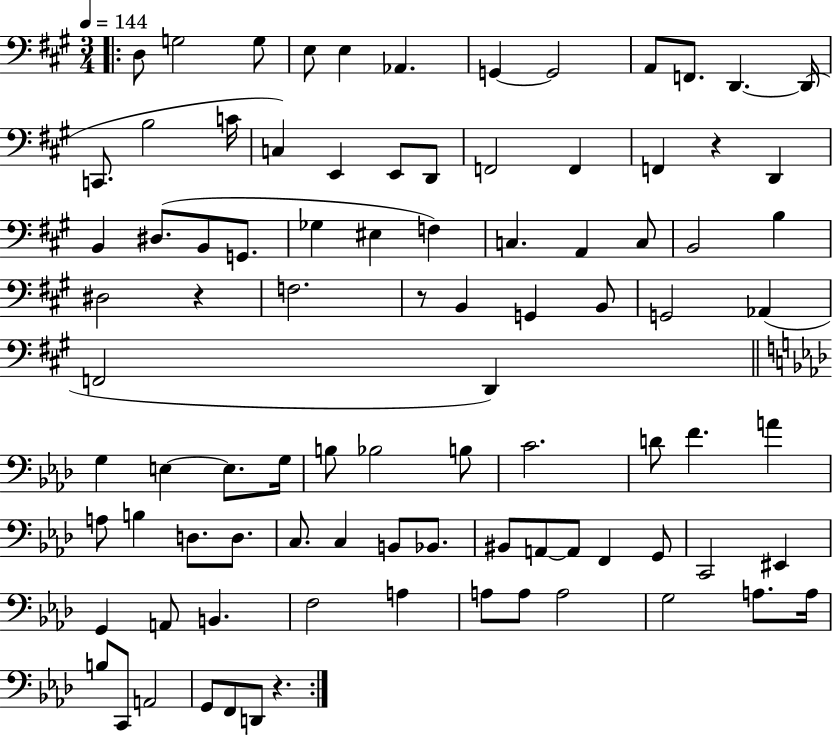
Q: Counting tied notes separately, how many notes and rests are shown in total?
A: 91